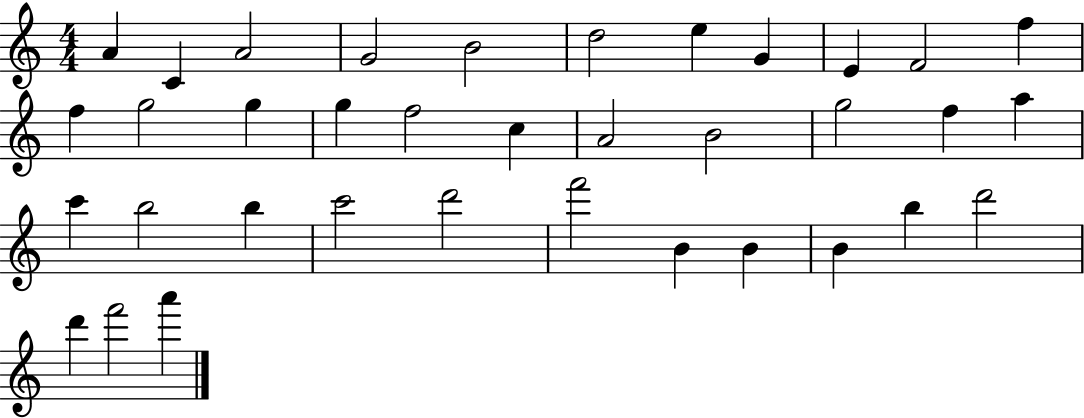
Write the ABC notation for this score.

X:1
T:
M:4/4
L:1/8
K:C
A2 C2 A4 | G4 B4 | d4 e2 G2 | E2 F4 f2 |
f2 g4 g2 | g2 f4 c2 | A4 B4 | g4 f2 a2 |
c'2 b4 b2 | c'4 d'4 | f'4 B2 B2 | B2 b2 d'4 |
d'2 f'4 a'2 |]